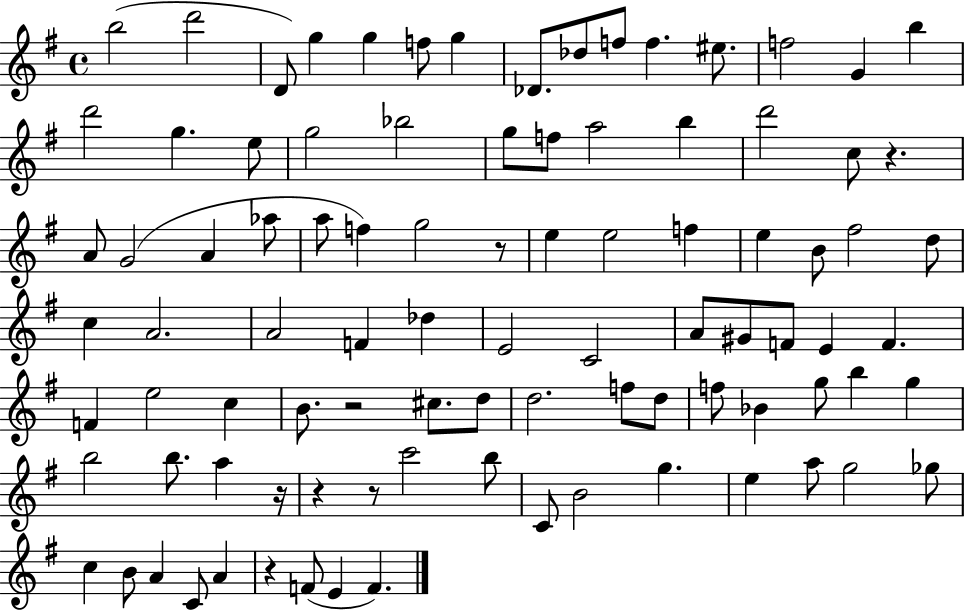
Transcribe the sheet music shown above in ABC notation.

X:1
T:
M:C
L:1/8
K:G
(b4 d'4 | D) g2 g2 =f g2 | _D3/2 _d =f =f3 ^e3/2 | =f4 G2 b2 |
d'4 g3 e | g4 _b4 | g =f a4 b2 | d'4 c z3 |
A (G4 A2 _a | a =f2) g4 z | e2 e4 =f2 | e2 B f4 d |
c2 A6 | A4 =F2 _d2 | E4 C4 | A ^G =F E2 =F3 |
=F2 e4 c2 | B3/2 z4 ^c3/2 d | d6 =f d | =f _B2 g =b2 g2 |
b4 b3/2 a2 z/2 | z2 z c'4 b | C B4 g3 | e2 a g4 _g |
c2 B A2 C A2 | z2 (=F E2 =F3) |]